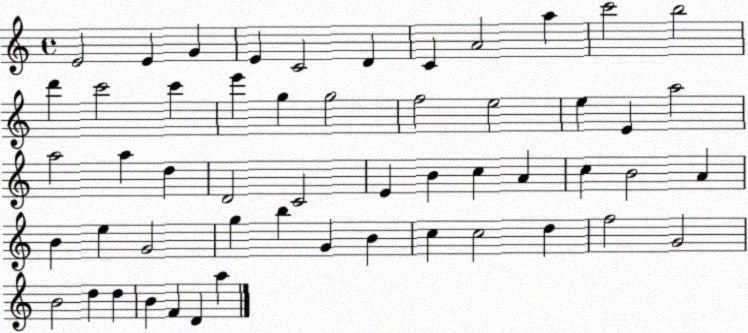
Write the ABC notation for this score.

X:1
T:
M:C
L:1/8
K:C
E4 E2 G2 | E2 C4 D2 | C2 A4 a2 | c'4 b4 |
d'2 c'4 c'2 | e'2 g2 g4 | f4 e4 | e2 E2 a4 |
a4 a2 d2 | D4 C4 | E2 B2 c2 A2 | c2 B4 A2 |
B2 e2 G4 | g2 b2 G2 B2 | c2 c4 d2 | f4 G4 |
B4 d2 d2 | B2 F2 D2 a2 |]